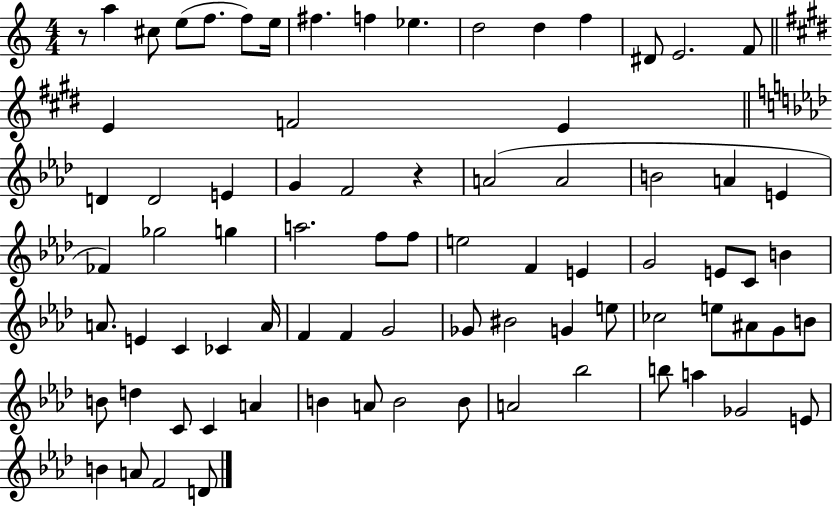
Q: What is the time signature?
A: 4/4